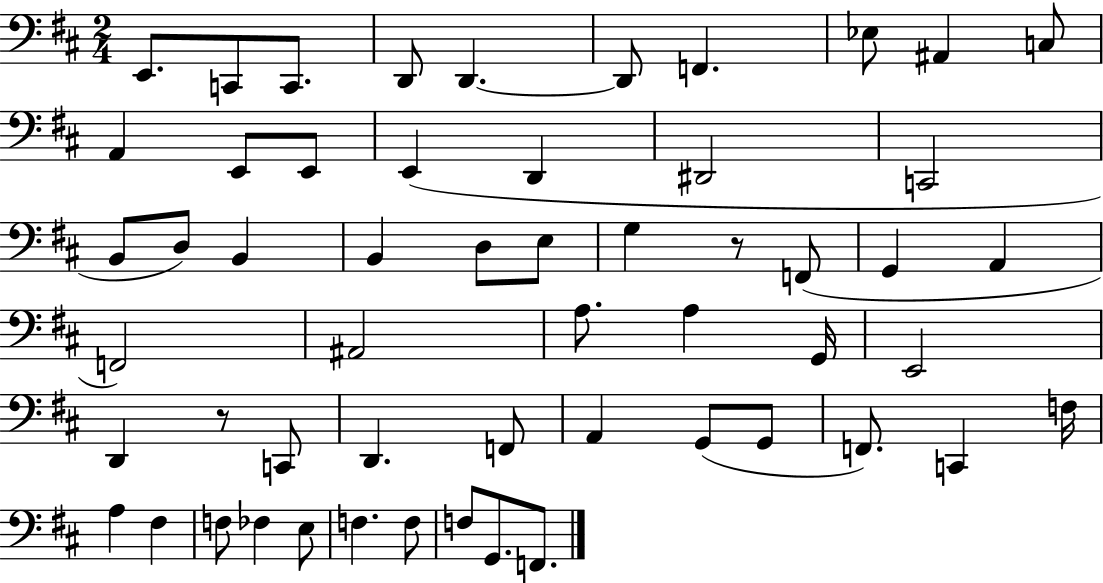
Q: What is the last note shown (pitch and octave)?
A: F2